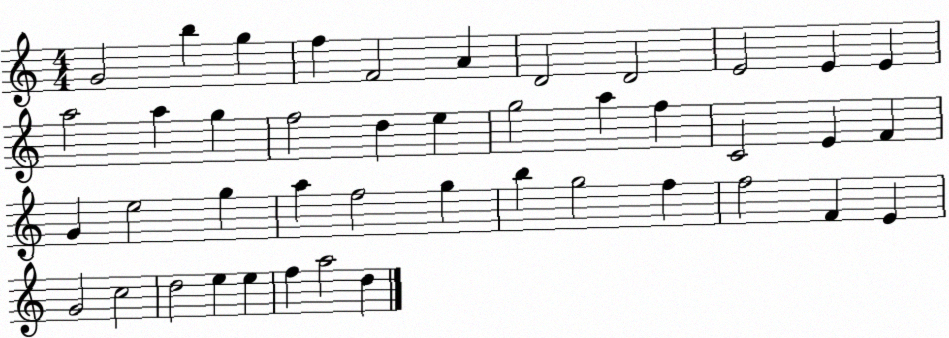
X:1
T:
M:4/4
L:1/8
K:C
G4 b2 g2 | f2 F4 A2 | D4 D4 | E4 E2 E2 |
a4 a2 g2 | f4 d2 e2 | g4 a2 f2 | C4 E2 F2 |
G2 e4 g2 | a2 f4 g2 | b2 g4 f2 | f4 F2 E2 |
G4 c4 | d4 e2 e2 | f2 a4 d2 |]